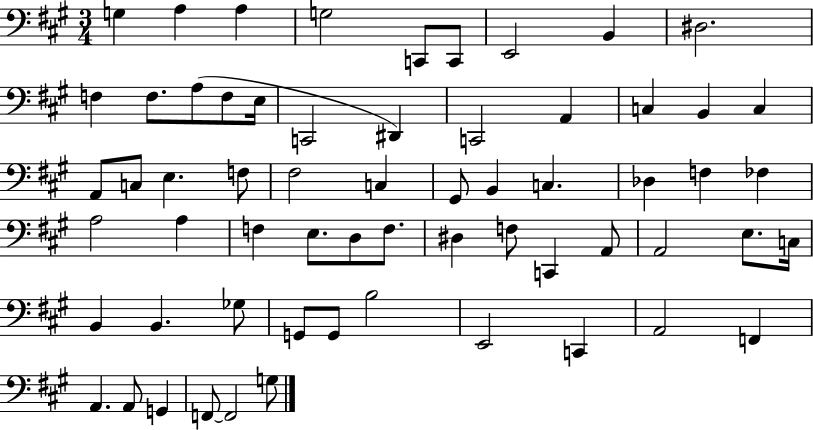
X:1
T:
M:3/4
L:1/8
K:A clef=bass
=G,2 A,2 A,2 | =G,4 =C,, =C,, | E,,4 B,,2 | ^D,6 |
=F,2 =F,3/2 (A, =F, E,/2 | =C,,4 ^D,,2) | =C,,4 A,,2 | =C,2 B,,2 =C,2 |
A,, =C, E,3 =F, | F,4 =C,2 | G,, B,,2 =C,3 | _D,2 =F,2 _F,2 |
A,4 A,2 | =F,2 E,3/2 D, =F,3/2 | ^D,2 =F, =C,,2 A,, | A,,4 E,3/2 =C,/2 |
B,,2 B,,3 _G, | =G,, =G,, B,4 | E,,4 =C,,2 | A,,4 =F,,2 |
A,,3 A,, =G,,2 | =F,,- =F,,4 =G, |]